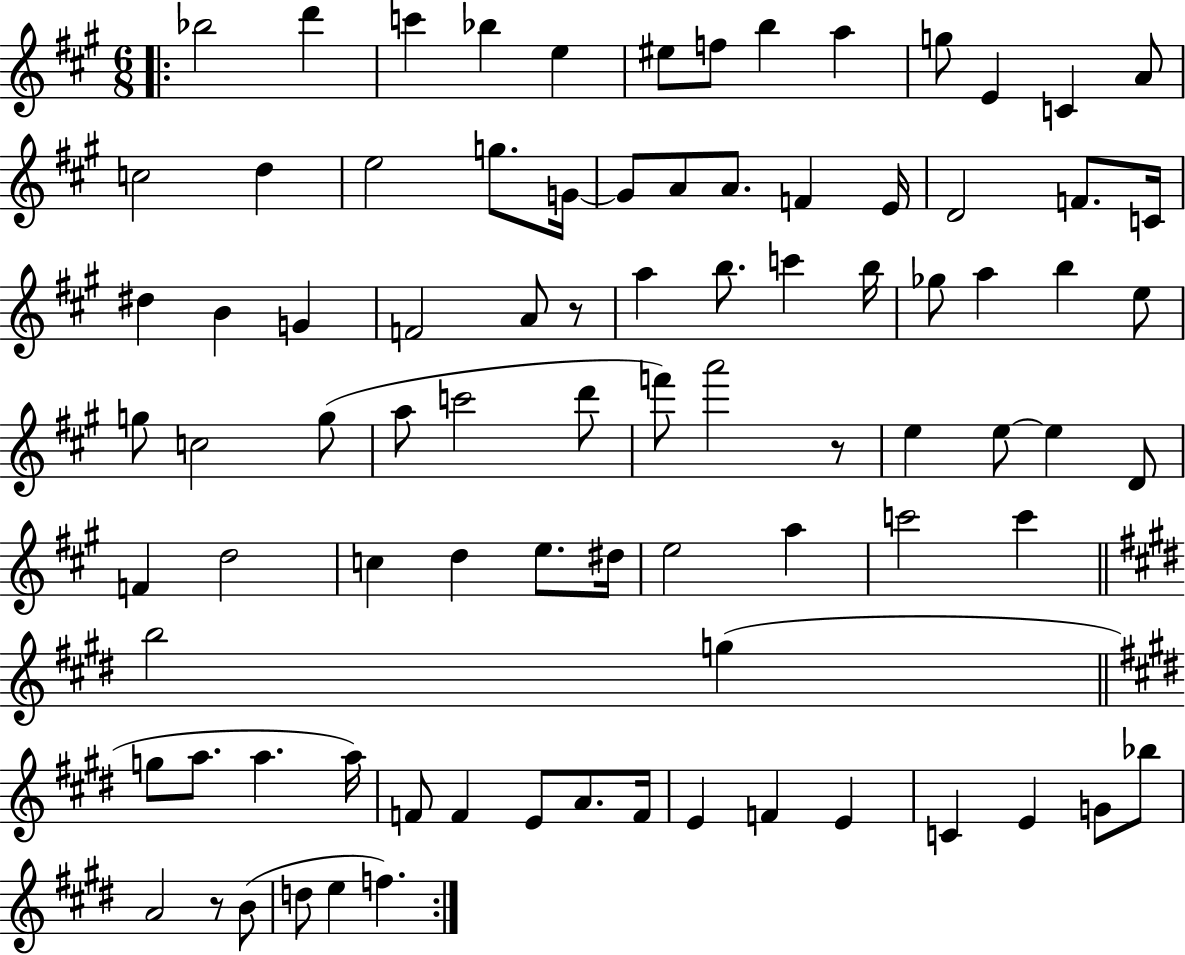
X:1
T:
M:6/8
L:1/8
K:A
|: _b4 d'2 | =c'2 _b2 e2 | ^e =f b2 a2 | =g E2 =C2 A |
=c4 d2 | e4 =g3/2 =G/2- | =G A A3/2 =F2 E/2 | D4 =F3/2 =C/2 |
^d2 B2 =G2 | =F4 A z | a2 b3/2 =c'2 b/2 | _g a2 b2 e |
=g =c4 (=g | a =c'4 d' | =f') a'4 z | e2 e- e2 D |
=F2 d4 | =c2 d2 e3/2 ^d/2 | e4 a2 | =c'4 =c'2 ||
K:E
b4 (=g2 ||
K:E
=g a3/2 a3 a/2) | =F =F2 E A3/2 =F/2 | E2 =F2 E2 | =C2 E2 =G _b |
A4 z (B | =d e2 =f3) :|